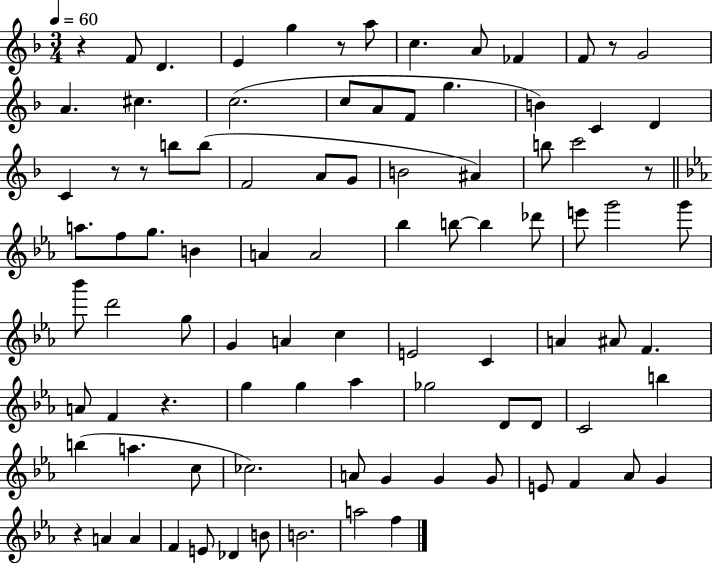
{
  \clef treble
  \numericTimeSignature
  \time 3/4
  \key f \major
  \tempo 4 = 60
  r4 f'8 d'4. | e'4 g''4 r8 a''8 | c''4. a'8 fes'4 | f'8 r8 g'2 | \break a'4. cis''4. | c''2.( | c''8 a'8 f'8 g''4. | b'4) c'4 d'4 | \break c'4 r8 r8 b''8 b''8( | f'2 a'8 g'8 | b'2 ais'4) | b''8 c'''2 r8 | \break \bar "||" \break \key c \minor a''8. f''8 g''8. b'4 | a'4 a'2 | bes''4 b''8~ b''4 des'''8 | e'''8 g'''2 g'''8 | \break bes'''8 d'''2 g''8 | g'4 a'4 c''4 | e'2 c'4 | a'4 ais'8 f'4. | \break a'8 f'4 r4. | g''4 g''4 aes''4 | ges''2 d'8 d'8 | c'2 b''4 | \break b''4( a''4. c''8 | ces''2.) | a'8 g'4 g'4 g'8 | e'8 f'4 aes'8 g'4 | \break r4 a'4 a'4 | f'4 e'8 des'4 b'8 | b'2. | a''2 f''4 | \break \bar "|."
}